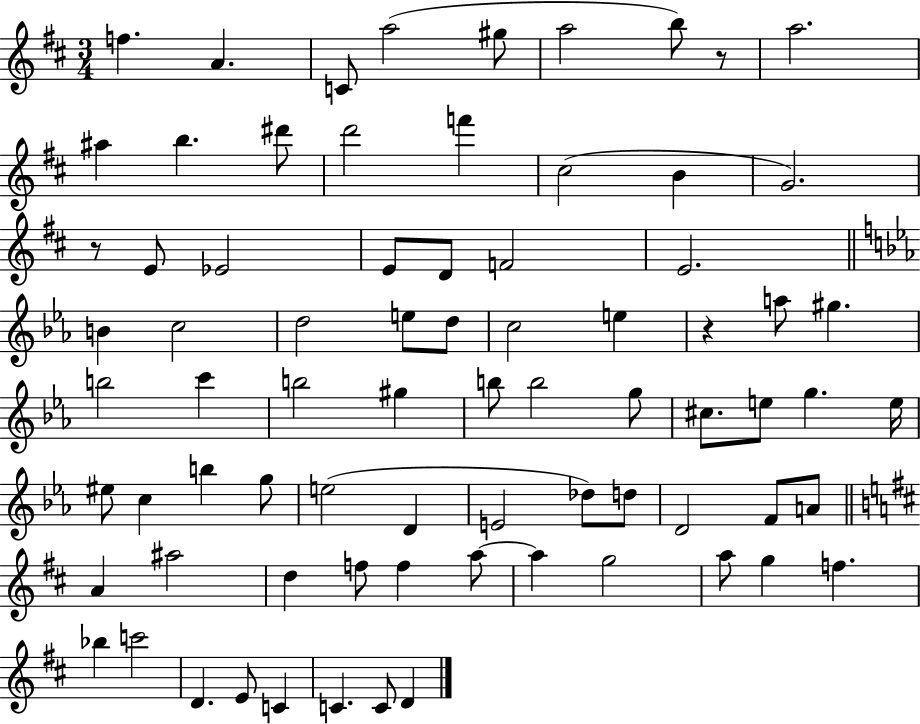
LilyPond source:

{
  \clef treble
  \numericTimeSignature
  \time 3/4
  \key d \major
  f''4. a'4. | c'8 a''2( gis''8 | a''2 b''8) r8 | a''2. | \break ais''4 b''4. dis'''8 | d'''2 f'''4 | cis''2( b'4 | g'2.) | \break r8 e'8 ees'2 | e'8 d'8 f'2 | e'2. | \bar "||" \break \key ees \major b'4 c''2 | d''2 e''8 d''8 | c''2 e''4 | r4 a''8 gis''4. | \break b''2 c'''4 | b''2 gis''4 | b''8 b''2 g''8 | cis''8. e''8 g''4. e''16 | \break eis''8 c''4 b''4 g''8 | e''2( d'4 | e'2 des''8) d''8 | d'2 f'8 a'8 | \break \bar "||" \break \key b \minor a'4 ais''2 | d''4 f''8 f''4 a''8~ | a''4 g''2 | a''8 g''4 f''4. | \break bes''4 c'''2 | d'4. e'8 c'4 | c'4. c'8 d'4 | \bar "|."
}